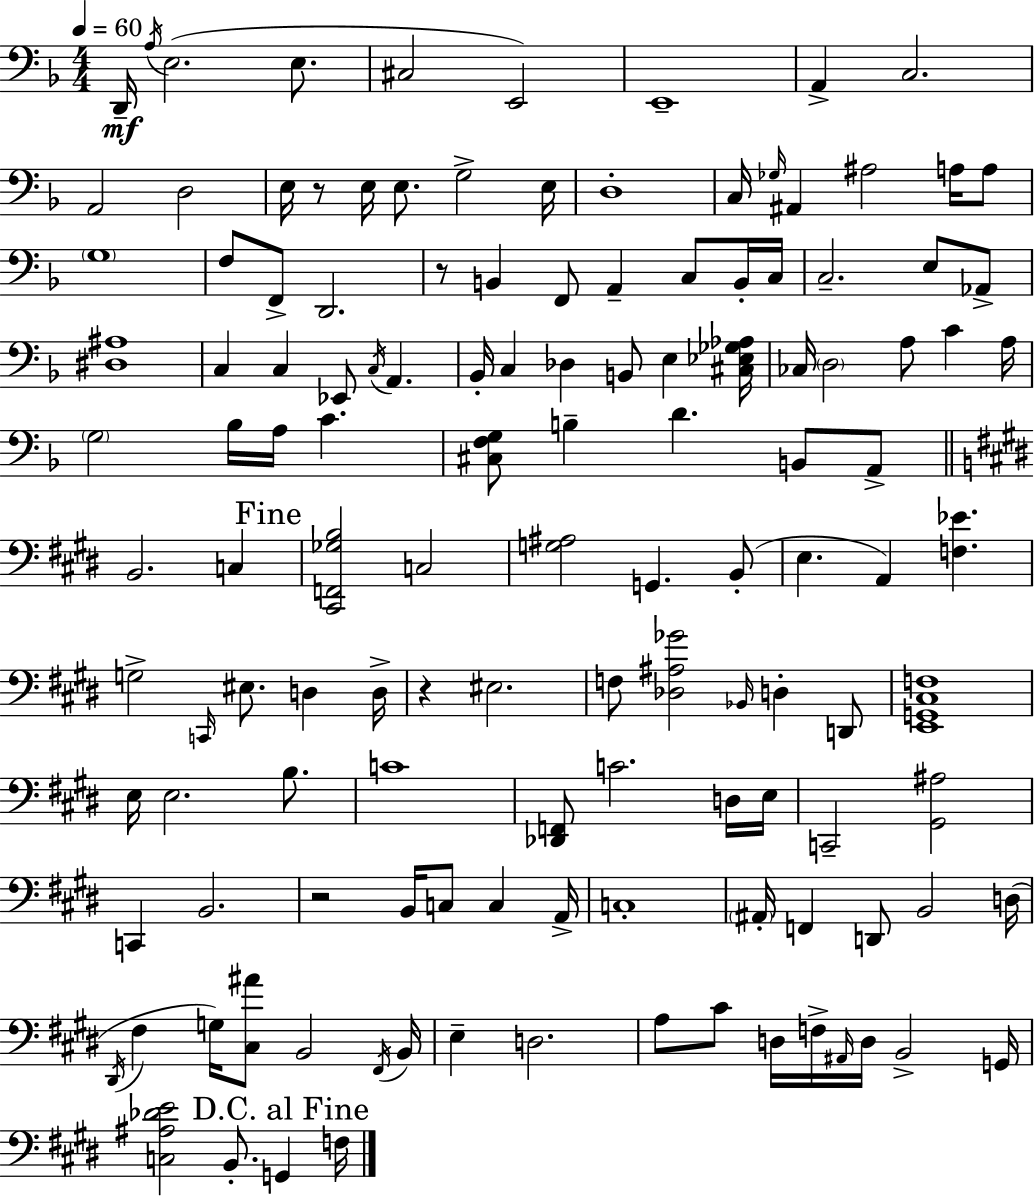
{
  \clef bass
  \numericTimeSignature
  \time 4/4
  \key f \major
  \tempo 4 = 60
  d,16--\mf \acciaccatura { a16 }( e2. e8. | cis2 e,2) | e,1-- | a,4-> c2. | \break a,2 d2 | e16 r8 e16 e8. g2-> e16 | d1-. | c16 \grace { ges16 } ais,4 ais2 a16 a8 | \break \parenthesize g1 | f8 f,8-> d,2. | r8 b,4 f,8 a,4-- c8 b,16-. c16 | c2.-- e8 aes,8-> | \break <dis ais>1 | c4 c4 ees,8 \acciaccatura { c16 } a,4. | bes,16-. c4 des4 b,8 e4 <cis ees ges aes>16 | ces16 \parenthesize d2 a8 c'4 a16 | \break \parenthesize g2 bes16 a16 c'4. | <cis f g>8 b4-- d'4. b,8 a,8-> | \bar "||" \break \key e \major b,2. c4 | \once \override Score.RehearsalMark.break-visibility = #begin-of-line-invisible \once \override Score.RehearsalMark.self-alignment-X = #RIGHT \mark "Fine" <cis, f, ges b>2 c2 | <g ais>2 g,4. b,8-.( | e4. a,4) <f ees'>4. | \break g2-> \grace { c,16 } eis8. d4 d16-> | r4 eis2. | f8 <des ais ges'>2 \grace { bes,16 } d4-. d,8 | <e, g, cis f>1 | \break e16 e2. b8. | c'1 | <des, f,>8 c'2. d16 e16 | c,2-- <gis, ais>2 | \break c,4 b,2. | r2 b,16 c8 c4 a,16-> | c1-. | \parenthesize ais,16-. f,4 d,8 b,2 d16( | \break \acciaccatura { dis,16 } fis4 g16) <cis ais'>8 b,2 \acciaccatura { fis,16 } b,16 | e4-- d2. | a8 cis'8 d16 f16-> \grace { ais,16 } d16 b,2-> g,16 | <c ais des' e'>2 b,8.-. g,4 f16 | \break \once \override Score.RehearsalMark.break-visibility = #begin-of-line-invisible \once \override Score.RehearsalMark.self-alignment-X = #RIGHT \mark "D.C. al Fine" \bar "|."
}